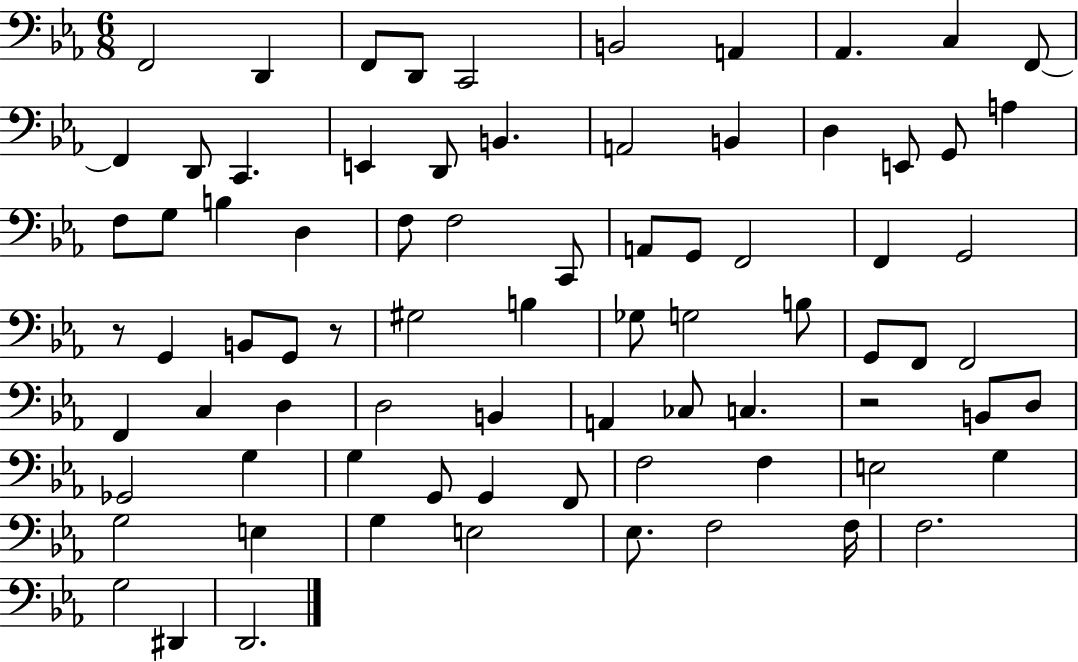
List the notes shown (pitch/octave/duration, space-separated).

F2/h D2/q F2/e D2/e C2/h B2/h A2/q Ab2/q. C3/q F2/e F2/q D2/e C2/q. E2/q D2/e B2/q. A2/h B2/q D3/q E2/e G2/e A3/q F3/e G3/e B3/q D3/q F3/e F3/h C2/e A2/e G2/e F2/h F2/q G2/h R/e G2/q B2/e G2/e R/e G#3/h B3/q Gb3/e G3/h B3/e G2/e F2/e F2/h F2/q C3/q D3/q D3/h B2/q A2/q Cb3/e C3/q. R/h B2/e D3/e Gb2/h G3/q G3/q G2/e G2/q F2/e F3/h F3/q E3/h G3/q G3/h E3/q G3/q E3/h Eb3/e. F3/h F3/s F3/h. G3/h D#2/q D2/h.